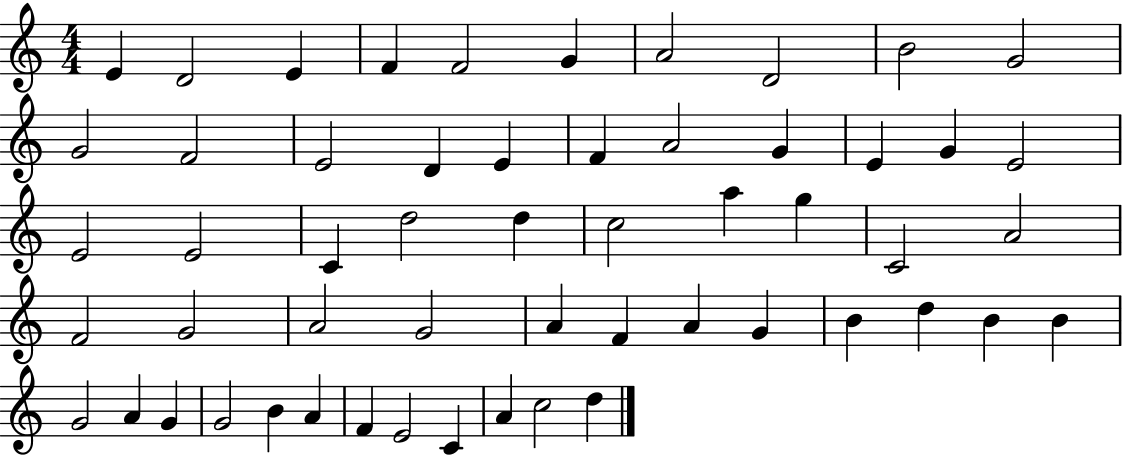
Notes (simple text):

E4/q D4/h E4/q F4/q F4/h G4/q A4/h D4/h B4/h G4/h G4/h F4/h E4/h D4/q E4/q F4/q A4/h G4/q E4/q G4/q E4/h E4/h E4/h C4/q D5/h D5/q C5/h A5/q G5/q C4/h A4/h F4/h G4/h A4/h G4/h A4/q F4/q A4/q G4/q B4/q D5/q B4/q B4/q G4/h A4/q G4/q G4/h B4/q A4/q F4/q E4/h C4/q A4/q C5/h D5/q